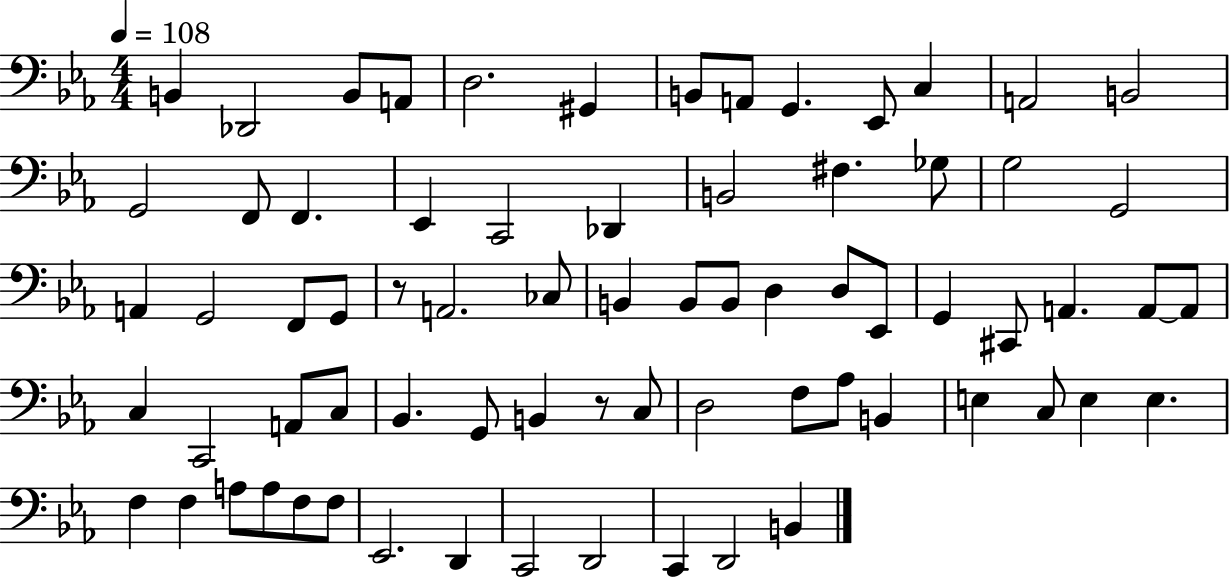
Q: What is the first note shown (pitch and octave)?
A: B2